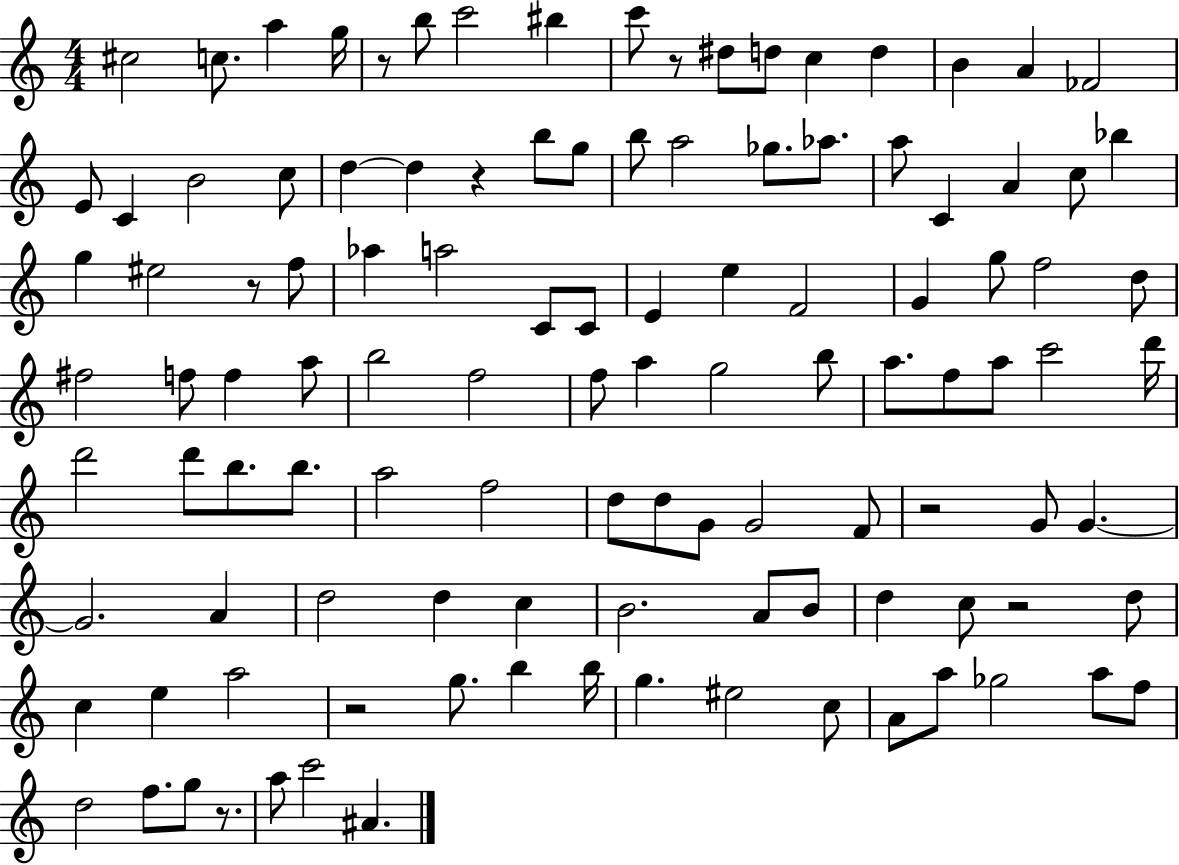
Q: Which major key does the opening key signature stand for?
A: C major